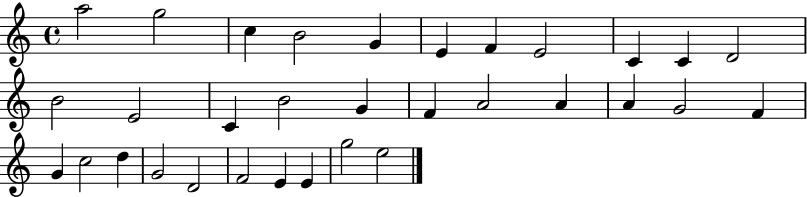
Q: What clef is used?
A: treble